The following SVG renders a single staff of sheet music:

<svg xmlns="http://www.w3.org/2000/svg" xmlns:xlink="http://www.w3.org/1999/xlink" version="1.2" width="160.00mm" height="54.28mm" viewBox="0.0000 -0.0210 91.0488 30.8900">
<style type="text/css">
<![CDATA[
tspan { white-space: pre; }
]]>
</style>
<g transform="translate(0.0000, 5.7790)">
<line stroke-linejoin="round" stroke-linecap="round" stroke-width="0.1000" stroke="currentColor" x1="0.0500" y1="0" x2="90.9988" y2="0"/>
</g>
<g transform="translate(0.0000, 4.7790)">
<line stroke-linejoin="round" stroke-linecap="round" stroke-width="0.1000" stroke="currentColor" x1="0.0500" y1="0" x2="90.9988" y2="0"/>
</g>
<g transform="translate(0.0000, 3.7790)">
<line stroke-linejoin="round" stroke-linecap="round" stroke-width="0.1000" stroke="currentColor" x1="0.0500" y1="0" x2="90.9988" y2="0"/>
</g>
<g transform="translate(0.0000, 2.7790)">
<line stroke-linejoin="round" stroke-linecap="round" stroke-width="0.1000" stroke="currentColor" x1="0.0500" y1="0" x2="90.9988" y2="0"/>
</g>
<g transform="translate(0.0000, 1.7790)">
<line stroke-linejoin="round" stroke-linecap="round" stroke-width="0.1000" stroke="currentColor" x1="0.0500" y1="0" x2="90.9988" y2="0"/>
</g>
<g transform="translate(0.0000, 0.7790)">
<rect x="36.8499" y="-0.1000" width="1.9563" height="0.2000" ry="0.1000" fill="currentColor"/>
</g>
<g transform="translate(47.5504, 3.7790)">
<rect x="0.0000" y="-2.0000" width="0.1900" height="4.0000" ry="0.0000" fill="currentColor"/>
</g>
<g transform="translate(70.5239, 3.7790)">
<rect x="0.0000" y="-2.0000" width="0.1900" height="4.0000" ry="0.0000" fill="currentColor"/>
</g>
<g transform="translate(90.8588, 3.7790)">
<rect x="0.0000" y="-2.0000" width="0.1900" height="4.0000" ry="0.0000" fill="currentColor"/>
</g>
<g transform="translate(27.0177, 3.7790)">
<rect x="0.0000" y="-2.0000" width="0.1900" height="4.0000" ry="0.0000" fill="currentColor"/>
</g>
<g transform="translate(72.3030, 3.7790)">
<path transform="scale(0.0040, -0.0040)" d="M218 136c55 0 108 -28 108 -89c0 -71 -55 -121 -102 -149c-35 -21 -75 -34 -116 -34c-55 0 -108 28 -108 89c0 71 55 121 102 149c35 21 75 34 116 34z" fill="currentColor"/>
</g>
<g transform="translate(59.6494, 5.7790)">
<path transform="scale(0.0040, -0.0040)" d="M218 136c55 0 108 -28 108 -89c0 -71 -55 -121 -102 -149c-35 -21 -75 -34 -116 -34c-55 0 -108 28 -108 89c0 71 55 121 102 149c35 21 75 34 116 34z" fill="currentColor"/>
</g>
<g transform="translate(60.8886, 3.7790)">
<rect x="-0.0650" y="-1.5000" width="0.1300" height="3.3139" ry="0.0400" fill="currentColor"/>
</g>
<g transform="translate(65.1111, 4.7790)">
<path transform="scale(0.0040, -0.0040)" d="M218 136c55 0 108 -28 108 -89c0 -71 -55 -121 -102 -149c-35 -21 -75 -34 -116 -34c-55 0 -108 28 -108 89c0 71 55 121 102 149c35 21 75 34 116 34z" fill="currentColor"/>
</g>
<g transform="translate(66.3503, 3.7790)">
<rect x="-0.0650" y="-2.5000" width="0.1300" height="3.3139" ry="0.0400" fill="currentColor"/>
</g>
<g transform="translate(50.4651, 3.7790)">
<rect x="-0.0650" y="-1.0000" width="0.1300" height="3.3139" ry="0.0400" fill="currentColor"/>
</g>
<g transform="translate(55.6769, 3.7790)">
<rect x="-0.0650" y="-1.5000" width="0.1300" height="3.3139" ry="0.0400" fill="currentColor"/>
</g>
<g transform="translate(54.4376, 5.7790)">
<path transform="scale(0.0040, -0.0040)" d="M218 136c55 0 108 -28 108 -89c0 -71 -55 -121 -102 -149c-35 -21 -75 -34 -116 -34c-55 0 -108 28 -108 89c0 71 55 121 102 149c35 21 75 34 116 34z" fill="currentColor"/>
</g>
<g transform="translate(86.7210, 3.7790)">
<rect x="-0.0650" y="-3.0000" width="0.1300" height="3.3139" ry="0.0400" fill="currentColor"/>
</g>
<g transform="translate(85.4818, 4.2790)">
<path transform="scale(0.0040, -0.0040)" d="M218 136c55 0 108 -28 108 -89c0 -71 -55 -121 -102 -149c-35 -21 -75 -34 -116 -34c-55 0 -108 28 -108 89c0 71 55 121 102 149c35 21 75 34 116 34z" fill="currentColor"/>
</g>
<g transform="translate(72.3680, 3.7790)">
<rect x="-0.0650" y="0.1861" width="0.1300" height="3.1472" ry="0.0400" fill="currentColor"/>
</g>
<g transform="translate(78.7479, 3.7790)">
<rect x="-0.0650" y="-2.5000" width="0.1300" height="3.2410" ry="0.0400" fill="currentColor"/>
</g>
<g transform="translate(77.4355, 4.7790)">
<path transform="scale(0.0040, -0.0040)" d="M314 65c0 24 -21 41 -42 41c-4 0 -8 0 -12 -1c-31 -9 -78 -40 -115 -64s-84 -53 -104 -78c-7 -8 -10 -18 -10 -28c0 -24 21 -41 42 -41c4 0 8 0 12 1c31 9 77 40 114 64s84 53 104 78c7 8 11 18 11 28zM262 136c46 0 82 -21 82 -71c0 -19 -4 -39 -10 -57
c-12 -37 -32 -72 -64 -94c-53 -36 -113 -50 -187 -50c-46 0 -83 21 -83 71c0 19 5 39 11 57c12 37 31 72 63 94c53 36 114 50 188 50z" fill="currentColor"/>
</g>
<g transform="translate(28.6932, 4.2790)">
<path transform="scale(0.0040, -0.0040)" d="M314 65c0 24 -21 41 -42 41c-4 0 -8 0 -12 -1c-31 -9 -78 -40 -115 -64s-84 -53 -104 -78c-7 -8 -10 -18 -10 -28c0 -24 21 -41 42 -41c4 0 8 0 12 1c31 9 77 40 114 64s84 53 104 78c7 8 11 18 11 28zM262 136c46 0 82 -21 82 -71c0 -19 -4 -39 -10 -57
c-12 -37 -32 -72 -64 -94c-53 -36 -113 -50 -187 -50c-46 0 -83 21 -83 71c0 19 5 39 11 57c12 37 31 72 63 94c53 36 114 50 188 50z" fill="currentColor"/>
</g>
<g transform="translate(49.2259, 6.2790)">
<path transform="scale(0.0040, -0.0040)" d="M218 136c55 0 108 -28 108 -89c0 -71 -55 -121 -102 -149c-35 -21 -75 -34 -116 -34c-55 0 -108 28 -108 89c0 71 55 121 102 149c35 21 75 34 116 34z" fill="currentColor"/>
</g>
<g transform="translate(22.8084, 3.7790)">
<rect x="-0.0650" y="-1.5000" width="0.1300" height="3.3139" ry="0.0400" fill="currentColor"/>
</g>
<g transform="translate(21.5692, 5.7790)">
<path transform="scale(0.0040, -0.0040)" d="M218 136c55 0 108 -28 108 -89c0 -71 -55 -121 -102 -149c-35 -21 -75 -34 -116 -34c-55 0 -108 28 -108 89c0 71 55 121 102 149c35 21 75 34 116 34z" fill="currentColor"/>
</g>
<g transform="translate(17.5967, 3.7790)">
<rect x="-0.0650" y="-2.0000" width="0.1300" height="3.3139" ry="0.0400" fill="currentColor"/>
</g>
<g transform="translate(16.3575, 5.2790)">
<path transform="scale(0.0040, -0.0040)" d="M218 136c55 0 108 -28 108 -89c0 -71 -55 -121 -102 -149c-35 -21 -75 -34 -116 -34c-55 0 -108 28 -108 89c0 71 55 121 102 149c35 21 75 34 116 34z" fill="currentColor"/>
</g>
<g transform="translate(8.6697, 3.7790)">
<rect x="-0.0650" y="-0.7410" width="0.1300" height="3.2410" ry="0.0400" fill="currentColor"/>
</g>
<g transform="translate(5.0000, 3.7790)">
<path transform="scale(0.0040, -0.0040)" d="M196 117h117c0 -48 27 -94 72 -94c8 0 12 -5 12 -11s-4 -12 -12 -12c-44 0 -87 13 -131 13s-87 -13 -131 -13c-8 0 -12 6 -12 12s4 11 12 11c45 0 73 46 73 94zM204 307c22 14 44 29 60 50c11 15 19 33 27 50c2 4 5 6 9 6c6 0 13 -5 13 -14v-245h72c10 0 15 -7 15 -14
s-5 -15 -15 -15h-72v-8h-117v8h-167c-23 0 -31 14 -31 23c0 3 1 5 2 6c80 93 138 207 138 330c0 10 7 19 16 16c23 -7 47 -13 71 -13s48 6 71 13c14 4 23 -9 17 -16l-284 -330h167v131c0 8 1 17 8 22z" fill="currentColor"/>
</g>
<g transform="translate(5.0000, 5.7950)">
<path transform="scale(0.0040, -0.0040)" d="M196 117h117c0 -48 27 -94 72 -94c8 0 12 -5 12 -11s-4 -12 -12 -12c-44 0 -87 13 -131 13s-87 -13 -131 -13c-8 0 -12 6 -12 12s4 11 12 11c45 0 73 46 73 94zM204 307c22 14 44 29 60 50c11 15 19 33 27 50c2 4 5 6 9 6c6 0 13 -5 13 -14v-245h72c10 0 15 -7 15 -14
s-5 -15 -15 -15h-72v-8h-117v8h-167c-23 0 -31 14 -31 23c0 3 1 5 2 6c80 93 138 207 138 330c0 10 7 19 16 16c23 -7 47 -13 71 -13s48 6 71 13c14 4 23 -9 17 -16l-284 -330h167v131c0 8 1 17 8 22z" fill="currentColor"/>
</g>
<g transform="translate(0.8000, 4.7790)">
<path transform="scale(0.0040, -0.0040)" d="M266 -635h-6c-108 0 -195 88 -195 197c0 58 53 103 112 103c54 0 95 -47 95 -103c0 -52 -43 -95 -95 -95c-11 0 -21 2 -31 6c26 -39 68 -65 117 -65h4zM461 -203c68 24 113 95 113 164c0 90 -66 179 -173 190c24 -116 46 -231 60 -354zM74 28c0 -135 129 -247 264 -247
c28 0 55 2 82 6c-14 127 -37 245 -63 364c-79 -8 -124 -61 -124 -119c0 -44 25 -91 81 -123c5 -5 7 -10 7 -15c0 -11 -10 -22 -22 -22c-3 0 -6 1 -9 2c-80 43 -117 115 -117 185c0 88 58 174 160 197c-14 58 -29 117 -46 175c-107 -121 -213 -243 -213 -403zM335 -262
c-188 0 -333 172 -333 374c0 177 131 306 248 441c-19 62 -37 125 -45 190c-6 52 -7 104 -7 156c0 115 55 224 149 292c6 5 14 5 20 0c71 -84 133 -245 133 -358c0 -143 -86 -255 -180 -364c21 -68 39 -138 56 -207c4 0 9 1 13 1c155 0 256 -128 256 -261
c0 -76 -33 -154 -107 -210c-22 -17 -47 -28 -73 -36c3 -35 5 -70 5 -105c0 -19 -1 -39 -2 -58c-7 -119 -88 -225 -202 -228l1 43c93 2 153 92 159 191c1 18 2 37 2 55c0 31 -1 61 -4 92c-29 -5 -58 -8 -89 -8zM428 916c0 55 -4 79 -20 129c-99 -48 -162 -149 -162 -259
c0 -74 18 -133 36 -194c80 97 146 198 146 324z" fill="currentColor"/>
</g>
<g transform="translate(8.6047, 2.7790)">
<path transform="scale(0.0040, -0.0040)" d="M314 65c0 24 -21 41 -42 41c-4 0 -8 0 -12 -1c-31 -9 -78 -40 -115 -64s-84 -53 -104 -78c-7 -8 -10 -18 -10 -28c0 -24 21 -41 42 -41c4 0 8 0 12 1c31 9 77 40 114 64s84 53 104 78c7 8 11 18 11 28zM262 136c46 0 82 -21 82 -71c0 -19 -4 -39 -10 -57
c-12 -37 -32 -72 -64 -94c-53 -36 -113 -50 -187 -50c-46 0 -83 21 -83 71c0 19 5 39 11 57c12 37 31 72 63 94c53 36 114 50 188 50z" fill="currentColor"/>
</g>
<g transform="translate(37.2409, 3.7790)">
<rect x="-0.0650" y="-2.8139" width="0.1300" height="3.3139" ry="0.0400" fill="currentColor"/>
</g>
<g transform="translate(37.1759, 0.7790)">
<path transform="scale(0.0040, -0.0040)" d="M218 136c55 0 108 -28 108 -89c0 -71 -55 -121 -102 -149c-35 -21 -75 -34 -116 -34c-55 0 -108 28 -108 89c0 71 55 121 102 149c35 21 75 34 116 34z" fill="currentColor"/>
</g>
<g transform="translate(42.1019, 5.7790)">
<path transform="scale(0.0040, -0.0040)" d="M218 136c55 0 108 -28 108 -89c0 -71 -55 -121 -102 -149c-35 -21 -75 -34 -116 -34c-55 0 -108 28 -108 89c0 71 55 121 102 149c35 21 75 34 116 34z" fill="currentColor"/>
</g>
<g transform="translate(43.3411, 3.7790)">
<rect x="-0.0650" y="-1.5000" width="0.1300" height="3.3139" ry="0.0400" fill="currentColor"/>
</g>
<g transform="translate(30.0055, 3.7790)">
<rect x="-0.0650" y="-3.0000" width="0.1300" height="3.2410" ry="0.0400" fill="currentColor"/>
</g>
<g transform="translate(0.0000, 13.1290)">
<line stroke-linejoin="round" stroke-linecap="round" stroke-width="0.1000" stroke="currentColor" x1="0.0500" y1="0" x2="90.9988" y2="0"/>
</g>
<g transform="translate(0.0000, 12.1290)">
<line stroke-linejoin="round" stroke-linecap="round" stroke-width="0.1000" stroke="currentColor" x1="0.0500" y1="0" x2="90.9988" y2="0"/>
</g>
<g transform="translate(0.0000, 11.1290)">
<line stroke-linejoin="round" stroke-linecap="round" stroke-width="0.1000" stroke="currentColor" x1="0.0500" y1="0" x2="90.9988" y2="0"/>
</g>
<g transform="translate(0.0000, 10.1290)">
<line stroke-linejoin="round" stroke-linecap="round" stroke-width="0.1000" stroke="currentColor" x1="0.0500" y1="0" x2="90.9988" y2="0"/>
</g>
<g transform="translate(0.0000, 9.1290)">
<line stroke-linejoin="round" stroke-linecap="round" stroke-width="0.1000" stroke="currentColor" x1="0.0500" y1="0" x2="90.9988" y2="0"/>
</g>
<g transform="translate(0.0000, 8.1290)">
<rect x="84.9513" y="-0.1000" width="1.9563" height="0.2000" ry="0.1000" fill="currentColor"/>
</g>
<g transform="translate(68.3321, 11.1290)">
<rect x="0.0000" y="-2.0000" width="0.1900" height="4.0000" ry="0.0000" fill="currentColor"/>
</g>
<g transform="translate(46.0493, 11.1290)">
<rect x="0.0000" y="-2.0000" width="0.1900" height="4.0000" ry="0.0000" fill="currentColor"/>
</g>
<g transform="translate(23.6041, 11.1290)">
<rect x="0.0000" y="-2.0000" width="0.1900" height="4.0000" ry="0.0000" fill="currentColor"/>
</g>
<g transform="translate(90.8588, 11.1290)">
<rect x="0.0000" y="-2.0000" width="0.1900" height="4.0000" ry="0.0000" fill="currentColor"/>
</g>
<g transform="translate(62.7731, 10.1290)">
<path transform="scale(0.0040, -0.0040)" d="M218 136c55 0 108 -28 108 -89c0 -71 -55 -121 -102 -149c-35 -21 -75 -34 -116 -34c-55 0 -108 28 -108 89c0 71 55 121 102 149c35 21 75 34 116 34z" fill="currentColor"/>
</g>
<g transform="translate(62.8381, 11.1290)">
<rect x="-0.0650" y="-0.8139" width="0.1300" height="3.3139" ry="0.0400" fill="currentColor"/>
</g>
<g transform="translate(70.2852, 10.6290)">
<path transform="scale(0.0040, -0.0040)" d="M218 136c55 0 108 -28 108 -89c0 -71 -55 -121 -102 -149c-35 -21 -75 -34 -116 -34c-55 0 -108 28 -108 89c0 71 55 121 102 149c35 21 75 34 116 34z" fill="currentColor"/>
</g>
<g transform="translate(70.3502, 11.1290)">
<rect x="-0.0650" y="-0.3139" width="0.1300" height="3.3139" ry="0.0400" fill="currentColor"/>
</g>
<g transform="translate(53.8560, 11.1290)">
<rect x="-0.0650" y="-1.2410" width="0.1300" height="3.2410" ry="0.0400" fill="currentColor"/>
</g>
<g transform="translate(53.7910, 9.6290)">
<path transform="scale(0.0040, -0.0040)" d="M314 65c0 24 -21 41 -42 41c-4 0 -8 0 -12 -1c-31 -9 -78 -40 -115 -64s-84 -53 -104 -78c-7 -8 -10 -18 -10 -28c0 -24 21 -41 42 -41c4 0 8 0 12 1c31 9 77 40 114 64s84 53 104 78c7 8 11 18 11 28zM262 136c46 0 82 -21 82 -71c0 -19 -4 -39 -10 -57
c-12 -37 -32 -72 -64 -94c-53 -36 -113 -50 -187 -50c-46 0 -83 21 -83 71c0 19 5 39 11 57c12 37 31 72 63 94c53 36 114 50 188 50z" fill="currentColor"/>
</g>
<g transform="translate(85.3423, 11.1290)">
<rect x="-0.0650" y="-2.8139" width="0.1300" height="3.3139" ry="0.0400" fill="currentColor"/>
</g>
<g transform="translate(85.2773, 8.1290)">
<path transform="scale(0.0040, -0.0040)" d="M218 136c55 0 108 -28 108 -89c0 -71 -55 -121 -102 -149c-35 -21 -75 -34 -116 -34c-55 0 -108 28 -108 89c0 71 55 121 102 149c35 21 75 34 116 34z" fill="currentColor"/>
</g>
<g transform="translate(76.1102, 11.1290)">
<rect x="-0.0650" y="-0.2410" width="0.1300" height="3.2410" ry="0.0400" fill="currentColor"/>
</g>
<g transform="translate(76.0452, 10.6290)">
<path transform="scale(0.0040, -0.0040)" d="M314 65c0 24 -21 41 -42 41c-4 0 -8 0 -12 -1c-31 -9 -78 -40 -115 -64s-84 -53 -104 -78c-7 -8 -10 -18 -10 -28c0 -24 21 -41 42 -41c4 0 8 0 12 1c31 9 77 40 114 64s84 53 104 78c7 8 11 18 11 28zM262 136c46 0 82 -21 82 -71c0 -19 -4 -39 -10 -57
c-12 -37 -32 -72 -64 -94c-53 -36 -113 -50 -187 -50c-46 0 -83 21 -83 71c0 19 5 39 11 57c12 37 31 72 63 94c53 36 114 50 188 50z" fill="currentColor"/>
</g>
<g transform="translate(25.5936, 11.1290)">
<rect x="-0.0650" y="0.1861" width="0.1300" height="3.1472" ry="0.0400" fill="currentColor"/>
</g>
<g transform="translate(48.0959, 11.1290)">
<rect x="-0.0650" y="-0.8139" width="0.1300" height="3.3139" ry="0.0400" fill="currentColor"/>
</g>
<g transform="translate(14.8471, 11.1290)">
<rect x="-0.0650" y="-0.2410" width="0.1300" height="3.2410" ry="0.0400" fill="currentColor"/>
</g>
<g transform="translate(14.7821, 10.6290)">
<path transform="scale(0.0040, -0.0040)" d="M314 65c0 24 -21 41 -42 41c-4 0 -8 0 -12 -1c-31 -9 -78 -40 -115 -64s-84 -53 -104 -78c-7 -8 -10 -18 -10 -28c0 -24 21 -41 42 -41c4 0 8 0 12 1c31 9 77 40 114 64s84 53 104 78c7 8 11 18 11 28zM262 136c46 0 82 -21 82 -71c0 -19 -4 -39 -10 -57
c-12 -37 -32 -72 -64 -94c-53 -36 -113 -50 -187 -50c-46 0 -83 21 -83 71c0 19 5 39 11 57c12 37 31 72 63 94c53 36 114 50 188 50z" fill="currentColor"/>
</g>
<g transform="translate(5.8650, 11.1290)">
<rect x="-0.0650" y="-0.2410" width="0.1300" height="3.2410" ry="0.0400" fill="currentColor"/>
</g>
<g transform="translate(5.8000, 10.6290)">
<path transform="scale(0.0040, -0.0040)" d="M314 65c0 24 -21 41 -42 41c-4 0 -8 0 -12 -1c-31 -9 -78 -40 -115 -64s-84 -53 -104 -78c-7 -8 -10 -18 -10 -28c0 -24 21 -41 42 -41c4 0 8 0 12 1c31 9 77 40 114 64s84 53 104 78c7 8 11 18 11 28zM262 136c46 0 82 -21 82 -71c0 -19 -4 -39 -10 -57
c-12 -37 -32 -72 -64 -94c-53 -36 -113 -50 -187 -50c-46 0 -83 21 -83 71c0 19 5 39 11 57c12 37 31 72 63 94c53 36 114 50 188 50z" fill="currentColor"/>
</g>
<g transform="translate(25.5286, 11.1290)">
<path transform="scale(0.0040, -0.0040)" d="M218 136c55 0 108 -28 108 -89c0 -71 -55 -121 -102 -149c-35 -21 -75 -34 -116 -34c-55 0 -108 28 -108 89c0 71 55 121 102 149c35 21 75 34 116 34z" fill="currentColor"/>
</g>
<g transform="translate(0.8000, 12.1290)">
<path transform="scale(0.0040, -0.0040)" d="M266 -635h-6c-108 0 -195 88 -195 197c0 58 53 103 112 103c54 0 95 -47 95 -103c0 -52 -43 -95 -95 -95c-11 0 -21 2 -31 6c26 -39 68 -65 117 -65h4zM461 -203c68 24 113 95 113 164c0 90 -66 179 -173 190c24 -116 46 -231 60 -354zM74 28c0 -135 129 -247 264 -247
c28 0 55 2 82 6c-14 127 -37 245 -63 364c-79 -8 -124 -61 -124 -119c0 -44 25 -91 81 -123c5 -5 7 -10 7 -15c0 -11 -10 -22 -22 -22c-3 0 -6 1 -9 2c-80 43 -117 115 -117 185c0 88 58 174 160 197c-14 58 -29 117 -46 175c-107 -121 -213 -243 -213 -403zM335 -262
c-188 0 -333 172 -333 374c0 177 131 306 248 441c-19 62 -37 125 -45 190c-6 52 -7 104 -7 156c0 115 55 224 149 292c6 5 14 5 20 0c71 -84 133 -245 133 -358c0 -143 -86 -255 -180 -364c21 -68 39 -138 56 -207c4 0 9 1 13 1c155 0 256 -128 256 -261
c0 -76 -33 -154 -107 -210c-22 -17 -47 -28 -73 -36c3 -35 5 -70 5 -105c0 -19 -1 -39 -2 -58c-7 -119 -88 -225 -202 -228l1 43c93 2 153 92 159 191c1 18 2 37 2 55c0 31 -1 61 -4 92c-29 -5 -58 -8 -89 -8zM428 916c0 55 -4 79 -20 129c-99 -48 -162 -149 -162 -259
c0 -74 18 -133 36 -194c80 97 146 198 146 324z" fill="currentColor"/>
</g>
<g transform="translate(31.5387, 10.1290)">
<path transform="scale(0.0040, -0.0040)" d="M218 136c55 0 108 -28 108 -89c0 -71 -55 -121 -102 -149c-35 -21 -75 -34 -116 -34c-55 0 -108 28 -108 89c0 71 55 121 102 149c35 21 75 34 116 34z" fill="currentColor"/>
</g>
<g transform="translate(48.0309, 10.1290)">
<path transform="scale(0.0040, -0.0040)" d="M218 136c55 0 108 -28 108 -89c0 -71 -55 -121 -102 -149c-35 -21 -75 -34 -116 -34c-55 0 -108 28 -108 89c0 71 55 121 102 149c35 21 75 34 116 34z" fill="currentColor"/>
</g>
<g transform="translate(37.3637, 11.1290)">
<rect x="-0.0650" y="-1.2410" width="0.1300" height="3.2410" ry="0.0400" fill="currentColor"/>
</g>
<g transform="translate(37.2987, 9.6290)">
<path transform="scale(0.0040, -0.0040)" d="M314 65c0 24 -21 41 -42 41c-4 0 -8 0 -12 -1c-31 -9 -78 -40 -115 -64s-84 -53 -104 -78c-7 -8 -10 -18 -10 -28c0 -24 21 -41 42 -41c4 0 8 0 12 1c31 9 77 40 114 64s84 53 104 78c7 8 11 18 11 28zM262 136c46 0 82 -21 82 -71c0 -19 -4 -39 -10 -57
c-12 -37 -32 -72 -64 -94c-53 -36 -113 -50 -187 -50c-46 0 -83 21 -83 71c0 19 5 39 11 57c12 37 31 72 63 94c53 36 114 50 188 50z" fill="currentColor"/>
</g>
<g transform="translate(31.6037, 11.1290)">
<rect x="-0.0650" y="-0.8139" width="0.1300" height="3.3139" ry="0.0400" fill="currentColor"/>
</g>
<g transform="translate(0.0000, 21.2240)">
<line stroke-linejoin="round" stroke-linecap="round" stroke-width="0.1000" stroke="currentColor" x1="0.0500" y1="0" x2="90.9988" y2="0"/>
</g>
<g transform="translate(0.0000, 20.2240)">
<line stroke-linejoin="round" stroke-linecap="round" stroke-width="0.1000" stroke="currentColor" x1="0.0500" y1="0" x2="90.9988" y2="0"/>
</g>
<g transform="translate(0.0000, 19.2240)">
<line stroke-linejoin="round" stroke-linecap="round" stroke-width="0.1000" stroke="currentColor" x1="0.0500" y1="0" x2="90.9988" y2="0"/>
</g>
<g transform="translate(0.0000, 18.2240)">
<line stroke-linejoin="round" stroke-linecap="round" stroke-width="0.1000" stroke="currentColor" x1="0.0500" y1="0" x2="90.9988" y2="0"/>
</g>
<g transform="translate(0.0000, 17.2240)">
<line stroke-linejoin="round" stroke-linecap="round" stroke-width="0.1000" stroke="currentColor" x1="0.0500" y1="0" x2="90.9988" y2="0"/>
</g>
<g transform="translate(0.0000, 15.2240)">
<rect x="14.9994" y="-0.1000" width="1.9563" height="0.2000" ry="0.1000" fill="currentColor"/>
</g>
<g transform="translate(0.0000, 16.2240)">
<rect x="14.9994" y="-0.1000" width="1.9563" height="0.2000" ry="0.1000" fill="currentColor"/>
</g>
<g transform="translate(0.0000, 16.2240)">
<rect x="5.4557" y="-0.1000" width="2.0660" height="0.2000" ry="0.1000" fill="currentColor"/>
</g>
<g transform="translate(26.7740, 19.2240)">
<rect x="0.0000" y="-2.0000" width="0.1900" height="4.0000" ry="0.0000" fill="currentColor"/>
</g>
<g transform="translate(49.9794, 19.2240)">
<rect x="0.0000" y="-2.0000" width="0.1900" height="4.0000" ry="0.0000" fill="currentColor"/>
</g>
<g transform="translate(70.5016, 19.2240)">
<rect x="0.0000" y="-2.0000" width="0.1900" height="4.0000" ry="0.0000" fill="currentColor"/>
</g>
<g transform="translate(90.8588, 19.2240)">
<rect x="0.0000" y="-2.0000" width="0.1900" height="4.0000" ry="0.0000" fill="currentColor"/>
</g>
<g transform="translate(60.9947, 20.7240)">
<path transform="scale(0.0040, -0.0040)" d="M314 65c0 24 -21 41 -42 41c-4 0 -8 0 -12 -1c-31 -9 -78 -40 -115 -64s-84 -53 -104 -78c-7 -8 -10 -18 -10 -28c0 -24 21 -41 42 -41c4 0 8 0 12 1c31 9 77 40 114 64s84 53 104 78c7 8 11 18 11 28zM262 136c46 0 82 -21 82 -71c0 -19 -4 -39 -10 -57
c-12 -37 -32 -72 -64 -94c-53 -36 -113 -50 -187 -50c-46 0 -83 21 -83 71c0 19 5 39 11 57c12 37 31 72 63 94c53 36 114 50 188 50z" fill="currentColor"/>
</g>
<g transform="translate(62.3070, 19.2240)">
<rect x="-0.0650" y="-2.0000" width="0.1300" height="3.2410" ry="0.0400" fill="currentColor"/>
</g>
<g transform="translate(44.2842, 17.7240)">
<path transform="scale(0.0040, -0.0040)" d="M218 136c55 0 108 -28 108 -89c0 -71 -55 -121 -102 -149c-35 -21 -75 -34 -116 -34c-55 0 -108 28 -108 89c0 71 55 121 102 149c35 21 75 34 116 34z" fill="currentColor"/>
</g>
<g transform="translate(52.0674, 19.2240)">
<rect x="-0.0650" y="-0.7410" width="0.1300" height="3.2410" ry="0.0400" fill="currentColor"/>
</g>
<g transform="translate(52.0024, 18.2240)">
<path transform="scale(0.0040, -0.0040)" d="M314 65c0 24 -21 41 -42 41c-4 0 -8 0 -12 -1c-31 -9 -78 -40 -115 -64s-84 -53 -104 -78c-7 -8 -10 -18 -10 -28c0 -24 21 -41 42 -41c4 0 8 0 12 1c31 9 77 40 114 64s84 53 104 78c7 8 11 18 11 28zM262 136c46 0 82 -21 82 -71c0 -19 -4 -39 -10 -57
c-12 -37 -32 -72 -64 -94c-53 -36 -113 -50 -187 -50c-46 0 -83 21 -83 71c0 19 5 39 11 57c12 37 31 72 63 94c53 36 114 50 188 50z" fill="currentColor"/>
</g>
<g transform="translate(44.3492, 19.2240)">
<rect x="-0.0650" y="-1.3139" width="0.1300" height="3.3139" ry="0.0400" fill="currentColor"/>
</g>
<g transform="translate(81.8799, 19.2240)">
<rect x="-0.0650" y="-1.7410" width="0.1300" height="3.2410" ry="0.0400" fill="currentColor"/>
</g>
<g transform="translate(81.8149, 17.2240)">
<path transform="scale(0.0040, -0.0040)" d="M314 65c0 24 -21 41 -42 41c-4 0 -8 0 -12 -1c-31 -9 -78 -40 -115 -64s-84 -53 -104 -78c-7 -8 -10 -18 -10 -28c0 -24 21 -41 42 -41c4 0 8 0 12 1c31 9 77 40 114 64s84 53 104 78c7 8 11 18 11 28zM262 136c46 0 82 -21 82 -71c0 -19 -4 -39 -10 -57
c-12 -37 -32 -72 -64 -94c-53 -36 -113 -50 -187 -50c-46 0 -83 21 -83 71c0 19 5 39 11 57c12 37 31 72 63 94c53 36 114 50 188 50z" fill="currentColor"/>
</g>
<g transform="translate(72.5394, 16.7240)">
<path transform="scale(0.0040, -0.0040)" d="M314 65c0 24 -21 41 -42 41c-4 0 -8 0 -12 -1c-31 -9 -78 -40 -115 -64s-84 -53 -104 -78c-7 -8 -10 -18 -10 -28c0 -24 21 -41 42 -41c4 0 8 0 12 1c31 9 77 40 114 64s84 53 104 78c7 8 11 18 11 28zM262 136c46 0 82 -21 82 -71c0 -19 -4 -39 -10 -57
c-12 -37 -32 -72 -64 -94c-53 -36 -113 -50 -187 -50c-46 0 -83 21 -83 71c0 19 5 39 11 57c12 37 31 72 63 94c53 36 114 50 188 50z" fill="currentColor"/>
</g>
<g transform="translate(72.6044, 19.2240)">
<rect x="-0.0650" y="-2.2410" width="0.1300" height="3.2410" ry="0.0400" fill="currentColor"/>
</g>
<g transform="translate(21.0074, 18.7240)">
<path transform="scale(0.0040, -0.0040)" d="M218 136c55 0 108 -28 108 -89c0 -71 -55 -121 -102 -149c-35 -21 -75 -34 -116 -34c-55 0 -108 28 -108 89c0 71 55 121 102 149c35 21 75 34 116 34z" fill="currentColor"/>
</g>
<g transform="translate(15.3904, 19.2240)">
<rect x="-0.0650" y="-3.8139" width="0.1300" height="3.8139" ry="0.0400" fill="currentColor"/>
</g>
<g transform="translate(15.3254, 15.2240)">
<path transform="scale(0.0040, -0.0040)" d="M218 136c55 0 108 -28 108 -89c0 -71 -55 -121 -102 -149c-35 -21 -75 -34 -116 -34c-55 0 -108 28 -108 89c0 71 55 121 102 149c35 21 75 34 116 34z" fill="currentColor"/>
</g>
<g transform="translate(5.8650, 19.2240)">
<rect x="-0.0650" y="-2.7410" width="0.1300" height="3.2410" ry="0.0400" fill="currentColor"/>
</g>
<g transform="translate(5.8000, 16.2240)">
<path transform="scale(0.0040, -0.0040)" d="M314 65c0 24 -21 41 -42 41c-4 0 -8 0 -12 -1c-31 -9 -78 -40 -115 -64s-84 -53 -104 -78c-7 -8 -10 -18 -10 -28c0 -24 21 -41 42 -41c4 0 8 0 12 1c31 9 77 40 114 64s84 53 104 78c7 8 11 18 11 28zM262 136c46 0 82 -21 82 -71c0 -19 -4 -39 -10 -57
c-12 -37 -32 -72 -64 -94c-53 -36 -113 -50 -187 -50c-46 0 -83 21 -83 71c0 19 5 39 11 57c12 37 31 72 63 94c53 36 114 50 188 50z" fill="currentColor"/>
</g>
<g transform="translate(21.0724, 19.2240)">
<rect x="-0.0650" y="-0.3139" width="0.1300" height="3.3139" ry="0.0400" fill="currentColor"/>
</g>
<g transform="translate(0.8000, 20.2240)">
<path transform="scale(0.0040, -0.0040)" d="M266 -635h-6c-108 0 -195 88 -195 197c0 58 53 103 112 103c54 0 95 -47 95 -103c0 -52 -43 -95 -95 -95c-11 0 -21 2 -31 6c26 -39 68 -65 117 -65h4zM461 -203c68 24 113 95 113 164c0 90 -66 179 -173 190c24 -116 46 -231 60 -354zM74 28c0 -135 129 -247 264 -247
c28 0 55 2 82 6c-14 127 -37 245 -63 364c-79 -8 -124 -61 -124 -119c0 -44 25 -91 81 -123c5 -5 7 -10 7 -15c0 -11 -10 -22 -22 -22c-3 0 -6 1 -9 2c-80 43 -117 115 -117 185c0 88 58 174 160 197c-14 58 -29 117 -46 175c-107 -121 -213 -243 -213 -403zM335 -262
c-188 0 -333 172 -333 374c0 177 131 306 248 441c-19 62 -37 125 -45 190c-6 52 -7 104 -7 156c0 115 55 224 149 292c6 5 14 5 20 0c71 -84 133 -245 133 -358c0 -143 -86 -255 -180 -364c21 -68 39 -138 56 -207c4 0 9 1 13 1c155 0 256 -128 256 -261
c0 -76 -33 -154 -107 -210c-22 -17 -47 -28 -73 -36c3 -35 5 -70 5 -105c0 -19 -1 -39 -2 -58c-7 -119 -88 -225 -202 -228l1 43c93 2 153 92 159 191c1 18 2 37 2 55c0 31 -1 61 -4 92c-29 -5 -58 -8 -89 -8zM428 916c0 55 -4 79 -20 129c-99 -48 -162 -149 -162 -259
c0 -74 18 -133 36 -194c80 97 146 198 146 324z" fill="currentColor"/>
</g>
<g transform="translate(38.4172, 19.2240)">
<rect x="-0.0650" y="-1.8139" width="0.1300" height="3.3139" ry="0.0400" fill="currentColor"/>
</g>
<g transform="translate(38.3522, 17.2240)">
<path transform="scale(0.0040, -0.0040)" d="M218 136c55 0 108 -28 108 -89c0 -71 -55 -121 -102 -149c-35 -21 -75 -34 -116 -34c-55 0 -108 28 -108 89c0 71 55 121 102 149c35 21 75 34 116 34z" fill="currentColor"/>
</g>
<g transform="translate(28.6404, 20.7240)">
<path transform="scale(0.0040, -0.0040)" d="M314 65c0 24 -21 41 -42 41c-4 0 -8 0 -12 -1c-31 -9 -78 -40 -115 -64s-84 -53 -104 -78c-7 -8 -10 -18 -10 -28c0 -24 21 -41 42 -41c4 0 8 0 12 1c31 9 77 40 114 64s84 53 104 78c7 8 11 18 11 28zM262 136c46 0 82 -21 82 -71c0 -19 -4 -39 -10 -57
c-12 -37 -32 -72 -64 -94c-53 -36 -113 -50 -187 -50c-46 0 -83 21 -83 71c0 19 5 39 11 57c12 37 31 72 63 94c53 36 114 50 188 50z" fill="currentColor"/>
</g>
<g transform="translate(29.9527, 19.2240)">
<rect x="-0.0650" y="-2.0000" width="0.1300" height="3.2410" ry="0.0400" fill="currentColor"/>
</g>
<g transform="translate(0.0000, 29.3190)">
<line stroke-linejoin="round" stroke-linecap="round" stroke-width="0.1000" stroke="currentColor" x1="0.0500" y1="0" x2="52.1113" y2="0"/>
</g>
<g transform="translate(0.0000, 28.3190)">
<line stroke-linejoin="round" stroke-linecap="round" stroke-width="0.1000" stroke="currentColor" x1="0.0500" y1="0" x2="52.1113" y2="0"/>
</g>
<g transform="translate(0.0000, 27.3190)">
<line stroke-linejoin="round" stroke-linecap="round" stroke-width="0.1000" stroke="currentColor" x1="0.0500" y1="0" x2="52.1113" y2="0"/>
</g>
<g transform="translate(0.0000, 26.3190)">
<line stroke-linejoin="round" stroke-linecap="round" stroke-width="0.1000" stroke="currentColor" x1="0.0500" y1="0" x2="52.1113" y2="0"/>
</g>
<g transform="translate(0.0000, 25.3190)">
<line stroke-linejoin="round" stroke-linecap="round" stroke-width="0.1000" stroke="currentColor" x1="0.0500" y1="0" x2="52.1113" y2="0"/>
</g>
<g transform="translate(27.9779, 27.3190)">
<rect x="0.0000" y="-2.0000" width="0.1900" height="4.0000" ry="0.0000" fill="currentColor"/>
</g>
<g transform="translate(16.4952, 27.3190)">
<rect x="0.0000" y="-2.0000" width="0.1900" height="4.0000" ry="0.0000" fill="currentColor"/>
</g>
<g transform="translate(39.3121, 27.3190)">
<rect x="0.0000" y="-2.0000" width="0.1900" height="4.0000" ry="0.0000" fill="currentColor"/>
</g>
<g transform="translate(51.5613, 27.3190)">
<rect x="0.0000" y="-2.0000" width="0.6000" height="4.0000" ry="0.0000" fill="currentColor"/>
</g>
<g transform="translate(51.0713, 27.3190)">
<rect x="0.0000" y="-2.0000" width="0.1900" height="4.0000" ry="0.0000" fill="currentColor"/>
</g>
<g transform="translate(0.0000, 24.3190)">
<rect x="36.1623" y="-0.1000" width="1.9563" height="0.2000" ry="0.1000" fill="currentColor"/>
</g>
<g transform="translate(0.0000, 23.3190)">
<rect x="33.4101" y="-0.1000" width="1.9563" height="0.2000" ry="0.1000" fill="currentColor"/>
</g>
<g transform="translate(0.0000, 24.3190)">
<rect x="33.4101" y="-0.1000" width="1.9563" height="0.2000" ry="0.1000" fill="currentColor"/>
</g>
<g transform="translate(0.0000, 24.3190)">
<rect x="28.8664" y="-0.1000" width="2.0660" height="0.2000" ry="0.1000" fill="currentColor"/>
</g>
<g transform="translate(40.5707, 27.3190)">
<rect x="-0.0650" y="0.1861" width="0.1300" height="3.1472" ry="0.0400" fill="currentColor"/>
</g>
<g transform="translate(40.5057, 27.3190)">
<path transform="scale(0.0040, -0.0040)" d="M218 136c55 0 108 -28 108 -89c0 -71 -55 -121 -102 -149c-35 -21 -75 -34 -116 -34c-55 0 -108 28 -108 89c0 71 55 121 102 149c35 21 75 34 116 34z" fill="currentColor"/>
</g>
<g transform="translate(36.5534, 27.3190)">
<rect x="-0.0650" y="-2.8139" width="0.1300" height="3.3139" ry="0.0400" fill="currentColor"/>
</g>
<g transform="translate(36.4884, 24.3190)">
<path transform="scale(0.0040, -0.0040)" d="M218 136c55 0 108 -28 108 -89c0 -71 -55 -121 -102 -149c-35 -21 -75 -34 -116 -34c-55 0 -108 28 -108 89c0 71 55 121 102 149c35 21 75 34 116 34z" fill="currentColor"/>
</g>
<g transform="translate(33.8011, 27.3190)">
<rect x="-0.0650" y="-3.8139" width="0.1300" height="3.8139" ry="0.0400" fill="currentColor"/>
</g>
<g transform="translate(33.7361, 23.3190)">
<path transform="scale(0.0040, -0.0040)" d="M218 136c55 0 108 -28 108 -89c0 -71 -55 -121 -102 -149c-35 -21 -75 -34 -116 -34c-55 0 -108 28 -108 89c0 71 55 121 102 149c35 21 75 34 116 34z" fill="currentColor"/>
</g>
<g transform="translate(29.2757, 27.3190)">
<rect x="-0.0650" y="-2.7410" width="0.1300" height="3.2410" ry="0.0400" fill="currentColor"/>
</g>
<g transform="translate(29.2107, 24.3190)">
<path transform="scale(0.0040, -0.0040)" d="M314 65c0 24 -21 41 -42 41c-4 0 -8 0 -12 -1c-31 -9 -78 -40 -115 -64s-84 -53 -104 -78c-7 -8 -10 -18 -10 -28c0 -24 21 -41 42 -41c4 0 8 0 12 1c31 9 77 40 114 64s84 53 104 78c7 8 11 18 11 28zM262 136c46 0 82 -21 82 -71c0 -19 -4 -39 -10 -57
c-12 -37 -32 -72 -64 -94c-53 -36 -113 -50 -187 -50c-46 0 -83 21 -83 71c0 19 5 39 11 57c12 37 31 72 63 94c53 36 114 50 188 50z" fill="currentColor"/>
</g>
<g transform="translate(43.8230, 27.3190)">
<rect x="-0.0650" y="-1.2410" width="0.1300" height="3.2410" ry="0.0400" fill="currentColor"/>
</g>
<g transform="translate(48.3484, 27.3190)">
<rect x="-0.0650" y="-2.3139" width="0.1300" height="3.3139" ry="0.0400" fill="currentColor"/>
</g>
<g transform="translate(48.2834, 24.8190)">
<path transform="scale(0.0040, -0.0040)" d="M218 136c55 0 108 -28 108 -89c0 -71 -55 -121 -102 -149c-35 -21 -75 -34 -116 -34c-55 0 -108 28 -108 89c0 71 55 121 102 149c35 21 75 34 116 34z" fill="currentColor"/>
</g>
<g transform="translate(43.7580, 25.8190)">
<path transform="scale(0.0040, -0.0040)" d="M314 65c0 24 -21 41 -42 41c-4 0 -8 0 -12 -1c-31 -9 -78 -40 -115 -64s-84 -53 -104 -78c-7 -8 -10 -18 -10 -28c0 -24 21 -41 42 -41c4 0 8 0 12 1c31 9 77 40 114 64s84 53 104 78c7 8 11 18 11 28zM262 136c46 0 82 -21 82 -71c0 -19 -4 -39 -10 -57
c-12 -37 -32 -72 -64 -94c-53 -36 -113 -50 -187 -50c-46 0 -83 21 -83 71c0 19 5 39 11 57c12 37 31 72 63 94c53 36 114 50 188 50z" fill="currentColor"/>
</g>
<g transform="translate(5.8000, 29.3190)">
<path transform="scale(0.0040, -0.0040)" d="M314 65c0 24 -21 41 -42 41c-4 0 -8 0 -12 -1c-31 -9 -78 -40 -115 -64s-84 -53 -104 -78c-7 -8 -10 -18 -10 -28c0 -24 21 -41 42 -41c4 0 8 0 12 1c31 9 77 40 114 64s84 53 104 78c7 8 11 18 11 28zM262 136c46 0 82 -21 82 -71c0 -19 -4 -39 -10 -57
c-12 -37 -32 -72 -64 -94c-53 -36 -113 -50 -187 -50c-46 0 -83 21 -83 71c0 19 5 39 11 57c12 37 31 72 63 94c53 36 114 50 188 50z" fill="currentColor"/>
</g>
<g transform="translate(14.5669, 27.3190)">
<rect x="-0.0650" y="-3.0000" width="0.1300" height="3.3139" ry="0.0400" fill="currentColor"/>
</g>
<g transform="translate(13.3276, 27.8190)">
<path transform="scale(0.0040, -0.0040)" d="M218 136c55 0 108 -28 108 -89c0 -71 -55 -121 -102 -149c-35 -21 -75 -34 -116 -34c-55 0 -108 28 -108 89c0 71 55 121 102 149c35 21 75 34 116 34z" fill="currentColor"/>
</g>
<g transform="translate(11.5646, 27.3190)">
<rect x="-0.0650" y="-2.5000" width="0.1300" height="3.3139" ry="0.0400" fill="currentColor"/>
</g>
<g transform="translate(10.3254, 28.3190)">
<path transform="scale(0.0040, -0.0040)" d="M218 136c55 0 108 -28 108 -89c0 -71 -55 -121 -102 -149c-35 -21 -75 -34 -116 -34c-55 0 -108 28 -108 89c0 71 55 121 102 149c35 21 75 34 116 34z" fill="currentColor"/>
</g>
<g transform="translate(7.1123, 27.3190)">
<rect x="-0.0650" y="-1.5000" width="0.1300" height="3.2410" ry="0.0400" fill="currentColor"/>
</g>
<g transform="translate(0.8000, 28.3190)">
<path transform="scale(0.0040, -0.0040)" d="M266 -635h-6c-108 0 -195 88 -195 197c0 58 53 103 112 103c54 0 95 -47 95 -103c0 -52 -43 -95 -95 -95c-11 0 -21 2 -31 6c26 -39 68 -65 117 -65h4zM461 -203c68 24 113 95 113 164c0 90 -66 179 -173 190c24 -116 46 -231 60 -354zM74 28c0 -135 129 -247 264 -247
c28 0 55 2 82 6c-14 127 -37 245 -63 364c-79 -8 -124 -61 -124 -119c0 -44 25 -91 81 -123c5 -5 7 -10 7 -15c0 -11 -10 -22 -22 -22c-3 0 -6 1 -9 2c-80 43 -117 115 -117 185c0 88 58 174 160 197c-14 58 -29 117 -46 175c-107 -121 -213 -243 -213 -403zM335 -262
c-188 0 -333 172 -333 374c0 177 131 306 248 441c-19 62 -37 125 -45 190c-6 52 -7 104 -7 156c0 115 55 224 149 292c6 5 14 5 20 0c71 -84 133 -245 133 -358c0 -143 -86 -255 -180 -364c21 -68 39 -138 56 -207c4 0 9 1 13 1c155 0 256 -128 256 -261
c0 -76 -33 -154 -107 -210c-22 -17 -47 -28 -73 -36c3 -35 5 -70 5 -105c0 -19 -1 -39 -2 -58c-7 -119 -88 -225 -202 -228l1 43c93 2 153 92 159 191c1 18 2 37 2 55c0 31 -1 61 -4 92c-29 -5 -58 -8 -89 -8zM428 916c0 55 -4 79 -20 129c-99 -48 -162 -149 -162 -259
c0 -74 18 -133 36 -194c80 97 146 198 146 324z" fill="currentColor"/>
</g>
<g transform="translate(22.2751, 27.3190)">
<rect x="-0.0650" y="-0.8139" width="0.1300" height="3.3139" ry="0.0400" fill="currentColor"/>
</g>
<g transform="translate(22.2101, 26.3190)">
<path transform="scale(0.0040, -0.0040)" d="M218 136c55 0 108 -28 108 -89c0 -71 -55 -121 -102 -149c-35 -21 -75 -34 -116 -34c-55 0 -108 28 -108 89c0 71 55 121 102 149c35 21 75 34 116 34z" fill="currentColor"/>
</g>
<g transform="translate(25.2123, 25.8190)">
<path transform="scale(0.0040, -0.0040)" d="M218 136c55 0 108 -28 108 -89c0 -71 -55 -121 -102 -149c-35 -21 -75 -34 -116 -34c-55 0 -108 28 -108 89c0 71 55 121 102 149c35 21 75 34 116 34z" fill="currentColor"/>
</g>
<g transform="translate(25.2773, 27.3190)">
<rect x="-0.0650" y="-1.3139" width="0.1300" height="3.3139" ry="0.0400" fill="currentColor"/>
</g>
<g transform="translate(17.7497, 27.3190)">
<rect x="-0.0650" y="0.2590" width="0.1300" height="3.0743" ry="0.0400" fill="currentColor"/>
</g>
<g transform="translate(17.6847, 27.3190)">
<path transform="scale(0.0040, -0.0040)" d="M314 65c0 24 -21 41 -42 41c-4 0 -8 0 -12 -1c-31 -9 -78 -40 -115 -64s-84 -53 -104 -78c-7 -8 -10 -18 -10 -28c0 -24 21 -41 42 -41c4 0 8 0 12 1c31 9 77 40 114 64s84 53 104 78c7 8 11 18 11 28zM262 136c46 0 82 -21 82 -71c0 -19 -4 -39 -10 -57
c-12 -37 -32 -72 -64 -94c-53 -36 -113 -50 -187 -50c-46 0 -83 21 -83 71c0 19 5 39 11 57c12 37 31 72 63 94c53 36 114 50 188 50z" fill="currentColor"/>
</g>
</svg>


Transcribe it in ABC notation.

X:1
T:
M:4/4
L:1/8
K:C
d4 F2 E2 | A4 a2 E2 | D2 E2 E2 G2 | B2 G4 A2 |
c4 c4 | B2 d2 e4 | d2 e4 d2 | c2 c4 a2 |
a4 c'2 c2 | F4 f2 e2 | d4 F4 | g4 f4 |
E4 G2 A2 | B4 d2 e2 | a4 c'2 a2 | B2 e4 g2 |]